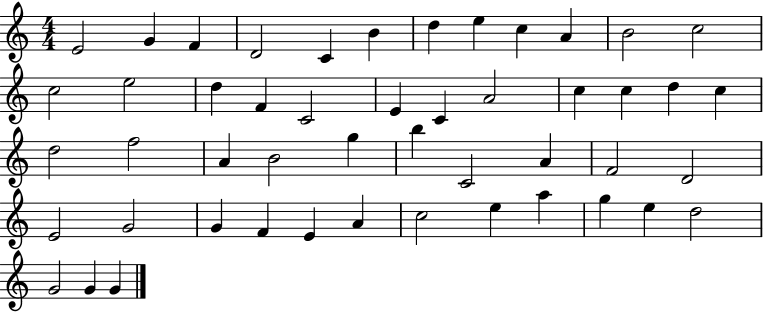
{
  \clef treble
  \numericTimeSignature
  \time 4/4
  \key c \major
  e'2 g'4 f'4 | d'2 c'4 b'4 | d''4 e''4 c''4 a'4 | b'2 c''2 | \break c''2 e''2 | d''4 f'4 c'2 | e'4 c'4 a'2 | c''4 c''4 d''4 c''4 | \break d''2 f''2 | a'4 b'2 g''4 | b''4 c'2 a'4 | f'2 d'2 | \break e'2 g'2 | g'4 f'4 e'4 a'4 | c''2 e''4 a''4 | g''4 e''4 d''2 | \break g'2 g'4 g'4 | \bar "|."
}